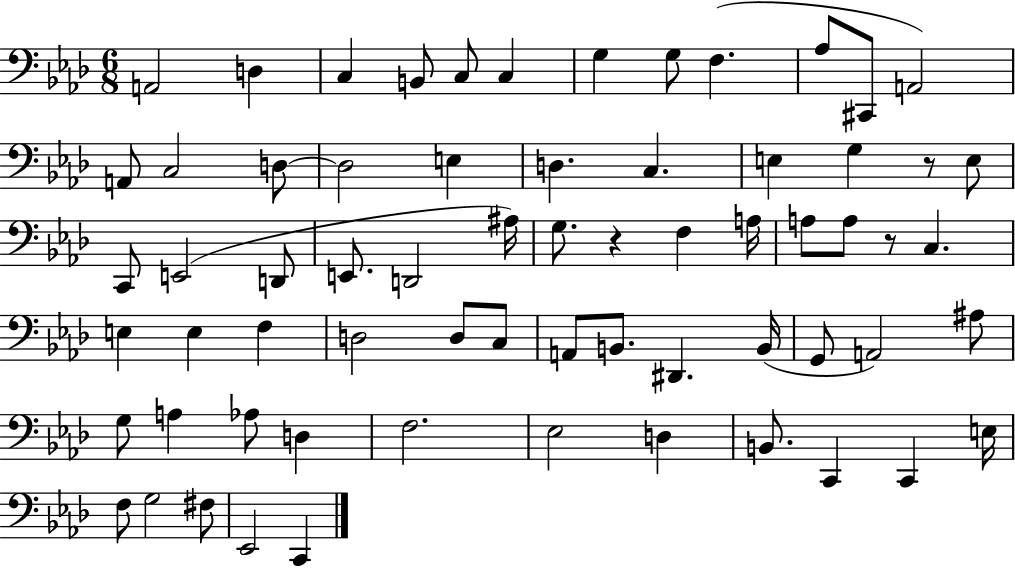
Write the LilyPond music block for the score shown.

{
  \clef bass
  \numericTimeSignature
  \time 6/8
  \key aes \major
  a,2 d4 | c4 b,8 c8 c4 | g4 g8 f4.( | aes8 cis,8 a,2) | \break a,8 c2 d8~ | d2 e4 | d4. c4. | e4 g4 r8 e8 | \break c,8 e,2( d,8 | e,8. d,2 ais16) | g8. r4 f4 a16 | a8 a8 r8 c4. | \break e4 e4 f4 | d2 d8 c8 | a,8 b,8. dis,4. b,16( | g,8 a,2) ais8 | \break g8 a4 aes8 d4 | f2. | ees2 d4 | b,8. c,4 c,4 e16 | \break f8 g2 fis8 | ees,2 c,4 | \bar "|."
}